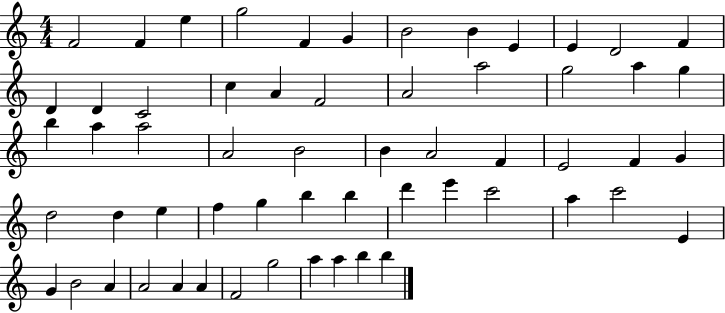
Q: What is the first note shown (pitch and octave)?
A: F4